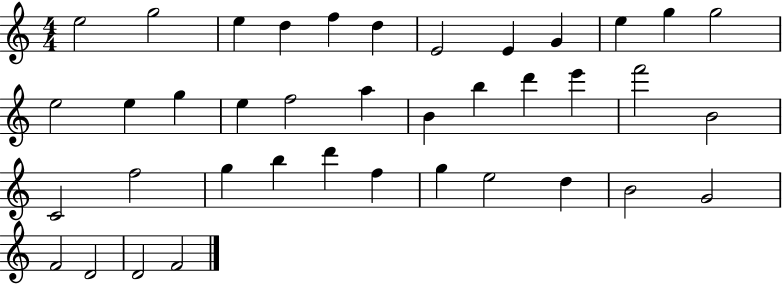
E5/h G5/h E5/q D5/q F5/q D5/q E4/h E4/q G4/q E5/q G5/q G5/h E5/h E5/q G5/q E5/q F5/h A5/q B4/q B5/q D6/q E6/q F6/h B4/h C4/h F5/h G5/q B5/q D6/q F5/q G5/q E5/h D5/q B4/h G4/h F4/h D4/h D4/h F4/h